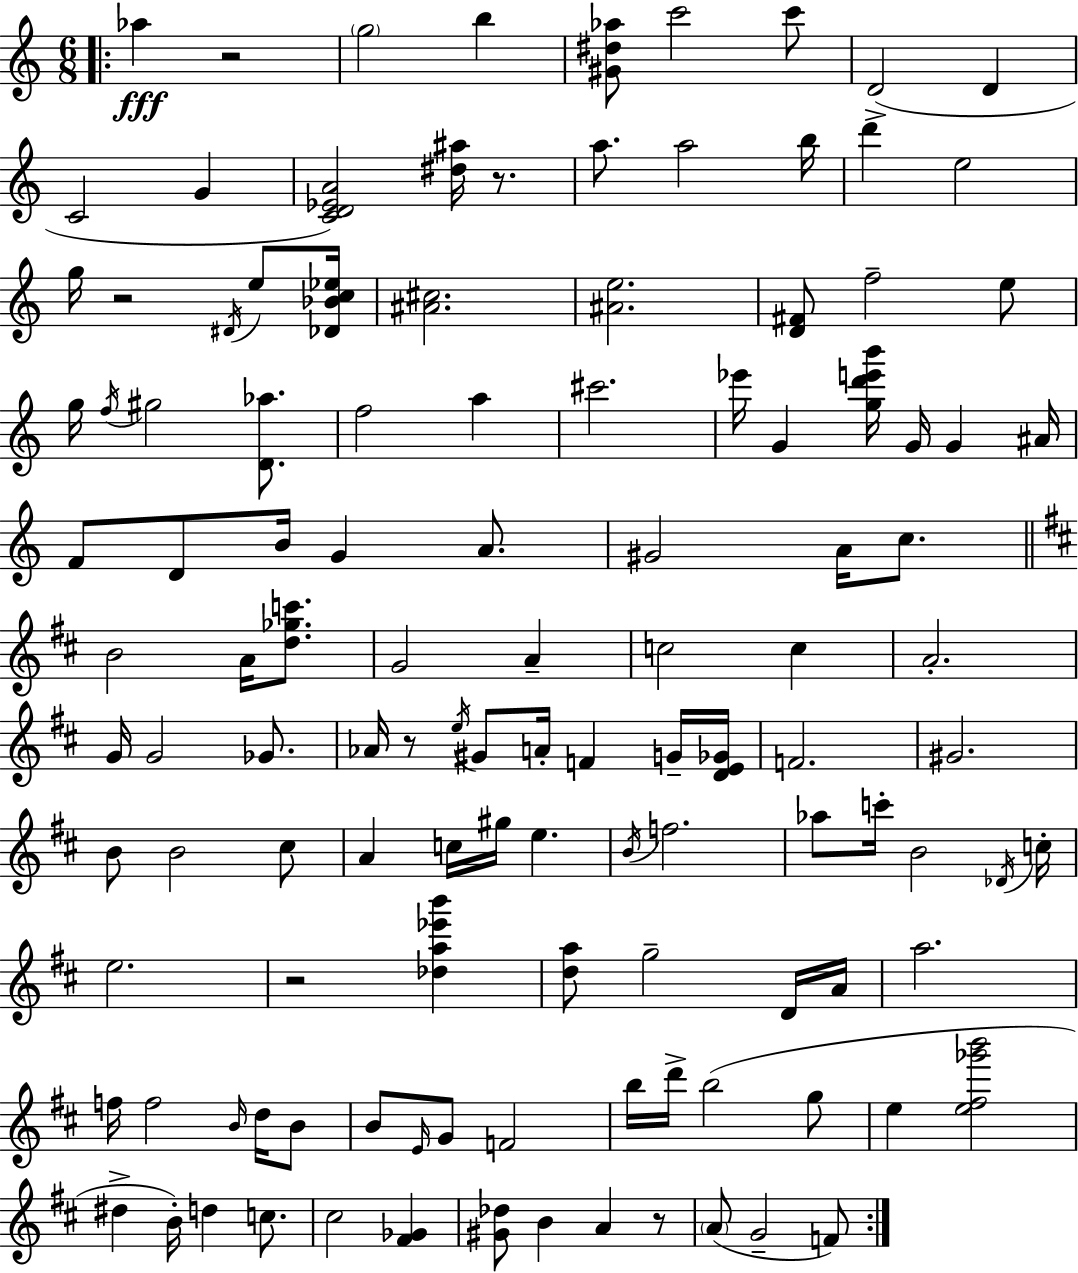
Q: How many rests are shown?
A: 6